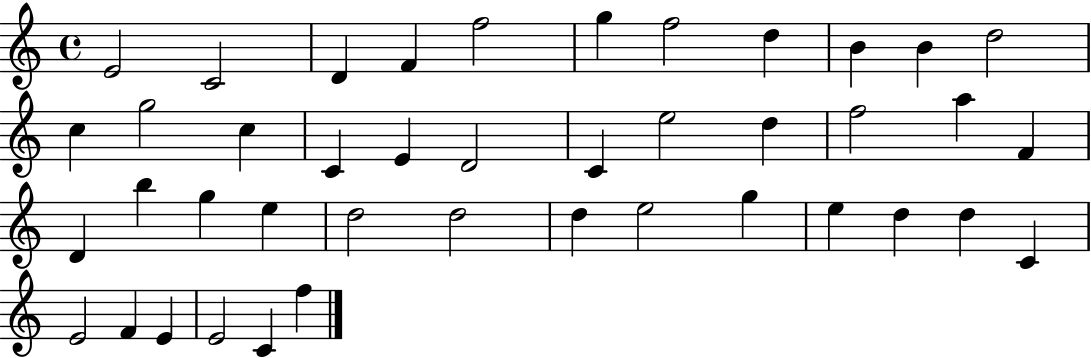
E4/h C4/h D4/q F4/q F5/h G5/q F5/h D5/q B4/q B4/q D5/h C5/q G5/h C5/q C4/q E4/q D4/h C4/q E5/h D5/q F5/h A5/q F4/q D4/q B5/q G5/q E5/q D5/h D5/h D5/q E5/h G5/q E5/q D5/q D5/q C4/q E4/h F4/q E4/q E4/h C4/q F5/q